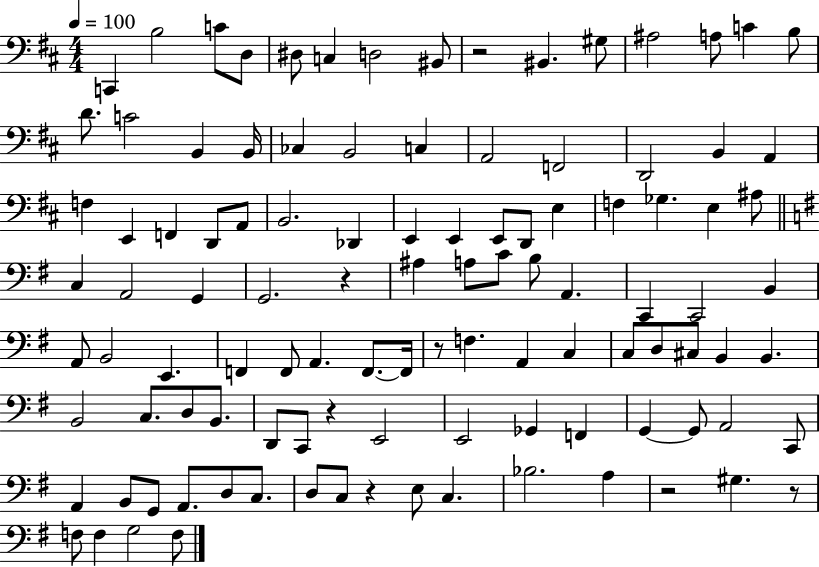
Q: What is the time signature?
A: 4/4